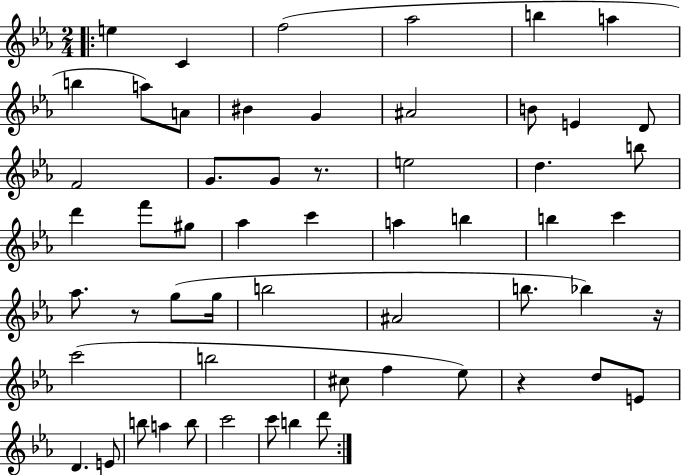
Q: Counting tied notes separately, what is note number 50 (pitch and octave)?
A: C6